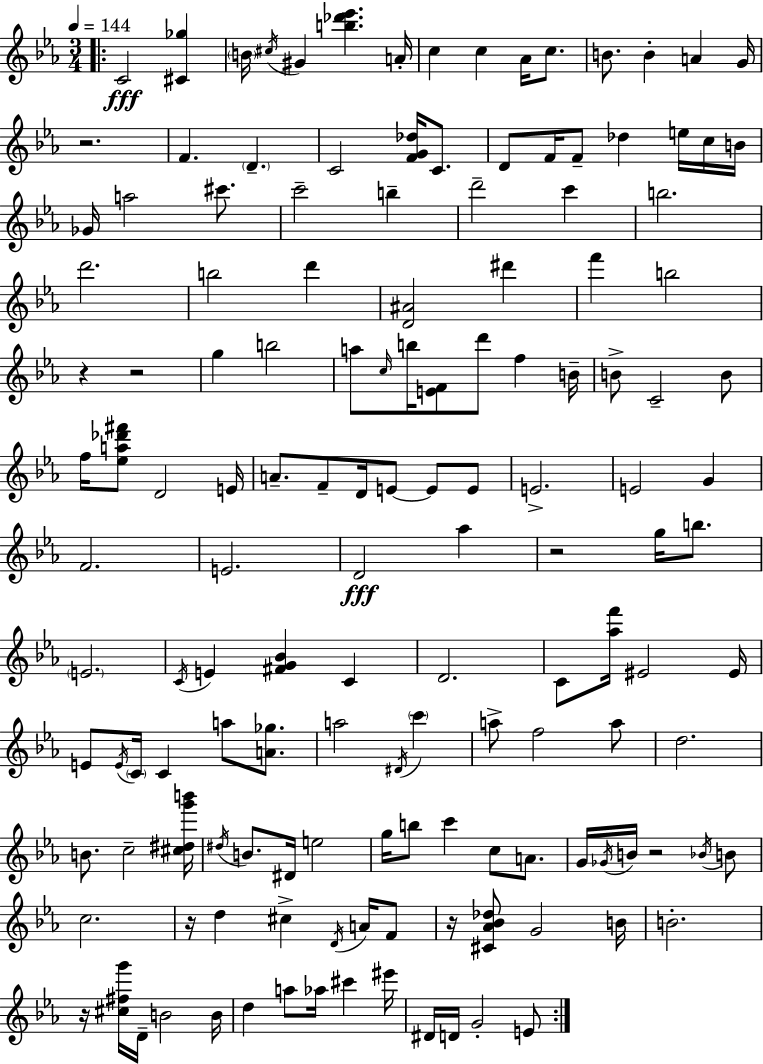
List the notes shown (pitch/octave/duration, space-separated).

C4/h [C#4,Gb5]/q B4/s {C#5/s} G#4/q [B5,Db6,Eb6]/q. A4/s C5/q C5/q Ab4/s C5/e. B4/e. B4/q A4/q G4/s R/h. F4/q. D4/q. C4/h [F4,G4,Db5]/s C4/e. D4/e F4/s F4/e Db5/q E5/s C5/s B4/s Gb4/s A5/h C#6/e. C6/h B5/q D6/h C6/q B5/h. D6/h. B5/h D6/q [D4,A#4]/h D#6/q F6/q B5/h R/q R/h G5/q B5/h A5/e {C5/s} B5/s [E4,F4]/e D6/e F5/q B4/s B4/e C4/h B4/e F5/s [Eb5,A5,Db6,F#6]/e D4/h E4/s A4/e. F4/e D4/s E4/e E4/e E4/e E4/h. E4/h G4/q F4/h. E4/h. D4/h Ab5/q R/h G5/s B5/e. E4/h. {C4/s} E4/q [F#4,G4,Bb4]/q C4/q D4/h. C4/e [Ab5,F6]/s E#4/h E#4/s E4/e {E4/s} C4/s C4/q A5/e [A4,Gb5]/e. A5/h {D#4/s} C6/q A5/e F5/h A5/e D5/h. B4/e. C5/h [C#5,D#5,G6,B6]/s {D#5/s} B4/e. D#4/s E5/h G5/s B5/e C6/q C5/e A4/e. G4/s {Gb4/s} B4/s R/h {Bb4/s} B4/e C5/h. R/s D5/q C#5/q {D4/s} A4/s F4/e R/s [C#4,Ab4,Bb4,Db5]/e G4/h B4/s B4/h. R/s [C#5,F#5,G6]/s D4/s B4/h B4/s D5/q A5/e Ab5/s C#6/q E#6/s D#4/s D4/s G4/h E4/e